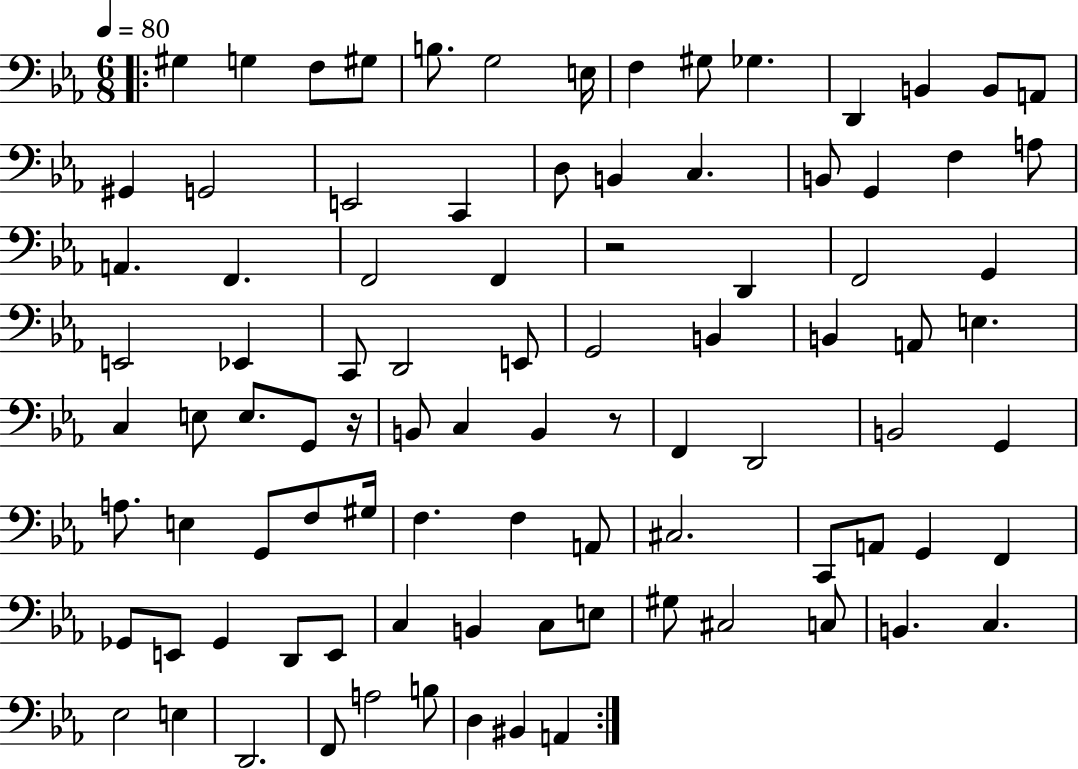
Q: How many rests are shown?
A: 3